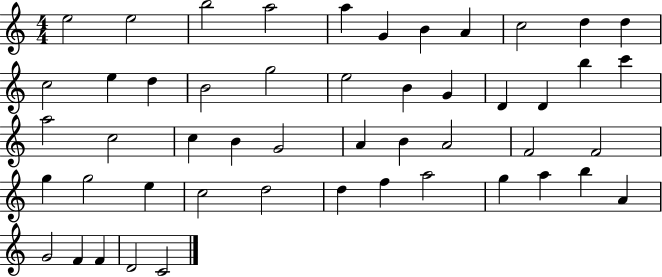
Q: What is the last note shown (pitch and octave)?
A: C4